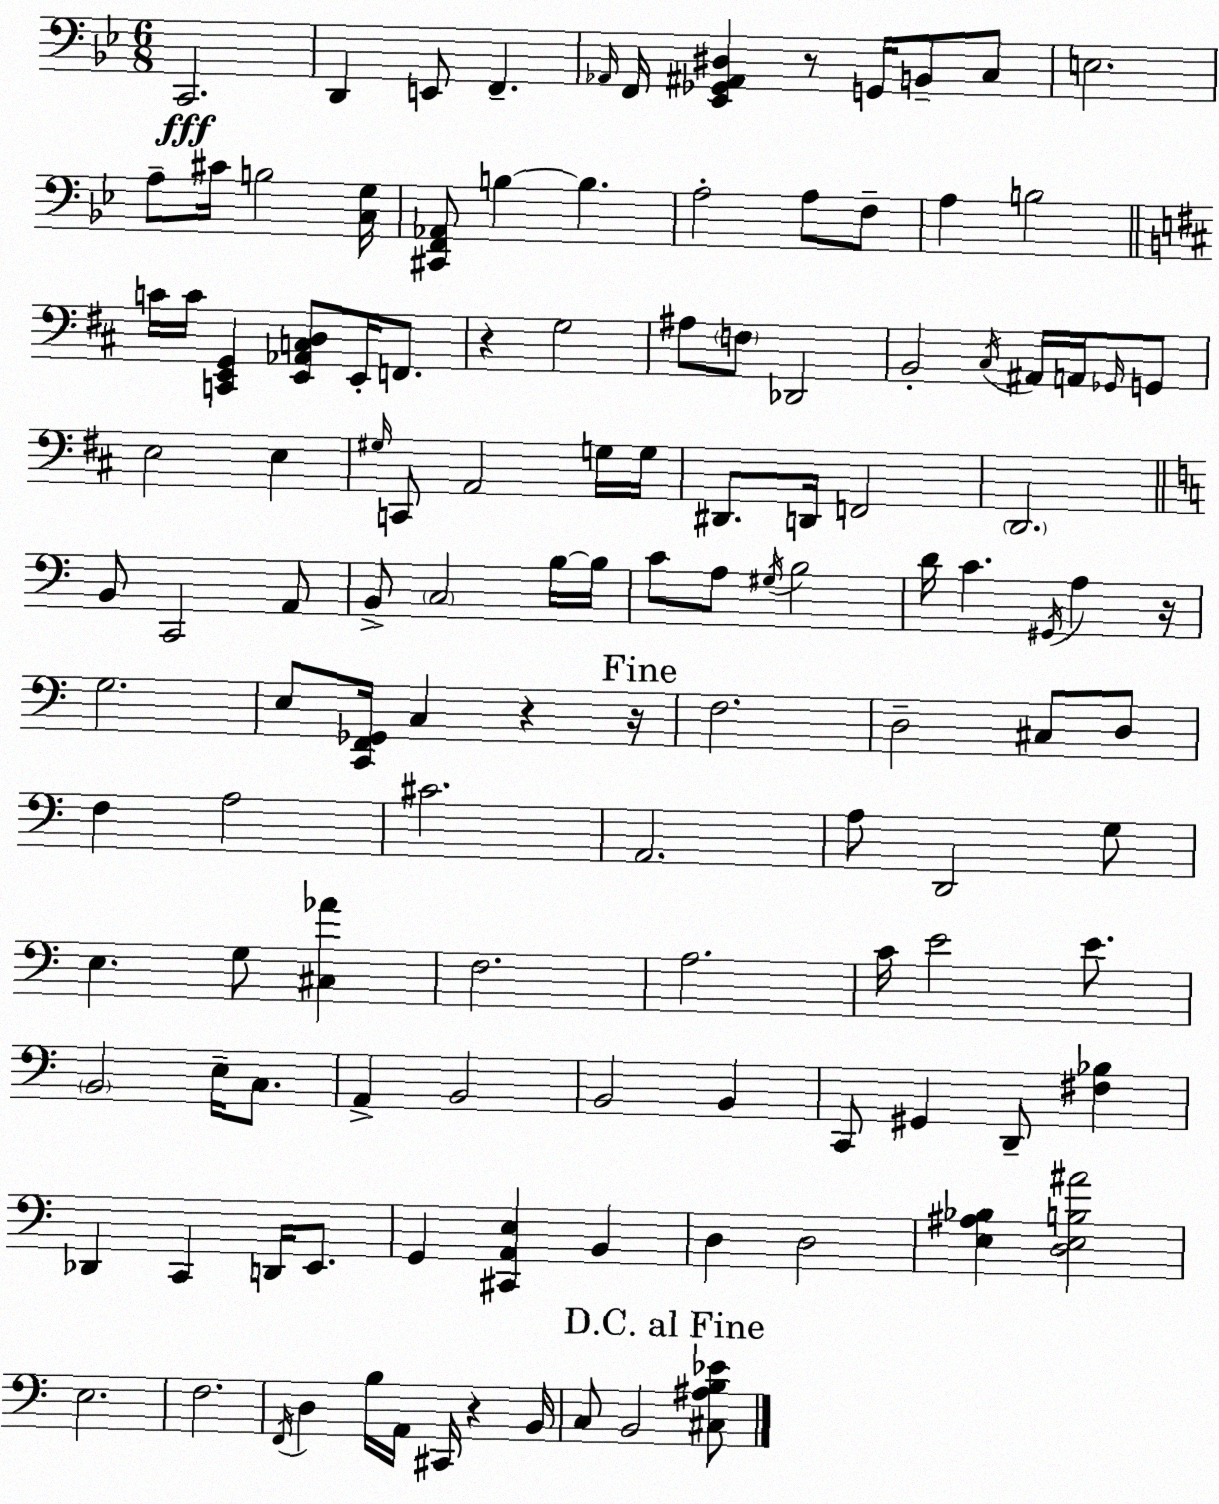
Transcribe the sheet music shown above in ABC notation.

X:1
T:
M:6/8
L:1/8
K:Bb clef=bass
!fff!C,,6 | D,,2 =E,, !tenuto!F,,3 | {_A,,/2} F,,/2 [E,,_G,,^A,,^D,]2 z =G,,/2 !tenuto!=B,, C, | =E,6 |
!tenuto!A, ^C/2 =B,4 [=C,G,]/2 | [^C,,F,,_A,,] =B,2- =B,3 | .A,4 A, !tenuto!F, | A,2 =B,4 ||
K:Bm clef=bass
=C/2 =C/2 [=C,,E,,G,,]2 [E,,_A,,=C,D,] .E,,/2 =F,,3/2 | z2 G,4 | ^A, =F, _D,,4 | .B,,4 {/C,/2} ^A,,/2 =A,,/2 {_G,,/2} =G,, |
E,4 E,2 | {^G,/2} =C,, A,,4 =G,/2 =G,/2 | ^D,,3/2 =D,,/2 =F,,4 | D,,6 ||
K:C clef=bass
B,, C,,4 A,, | !accent!B,, C,4 B,/2- B,/2 | C A, {/^G,/2} B,4 | D/2 C3 {/^G,,/2} A,2 z/2 |
G,6 | E, [C,,F,,_G,,]/2 C,2 z2 z/2 "^Fine"| F,6 | !tenuto!D,4 ^C, D, |
F,2 A,4 | ^C6 | A,,6 | A, D,,4 G, |
E,3 G, [^C,_A]2 | F,6 | A,6 | C/2 E4 E3/2 |
B,,4 !tenuto!E,/2 C,3/2 | !accent!A,,2 B,,4 | B,,4 B,,2 | C,, ^G,,2 !tenuto!D,, [^F,_B,]2 |
_D,,2 C,,2 =D,,/2 E,,3/2 | G,,2 [^C,,A,,E,]2 B,,2 | D,2 D,4 | [E,^A,_B,]2 [D,E,=B,^A]4 |
E,6 | F,6 | {/F,,/2} D,2 B,/2 A,,/2 ^C,,/2 z2 B,,/2 | C, B,,4 [^C,^A,B,_E] "^D.C. al Fine"|]